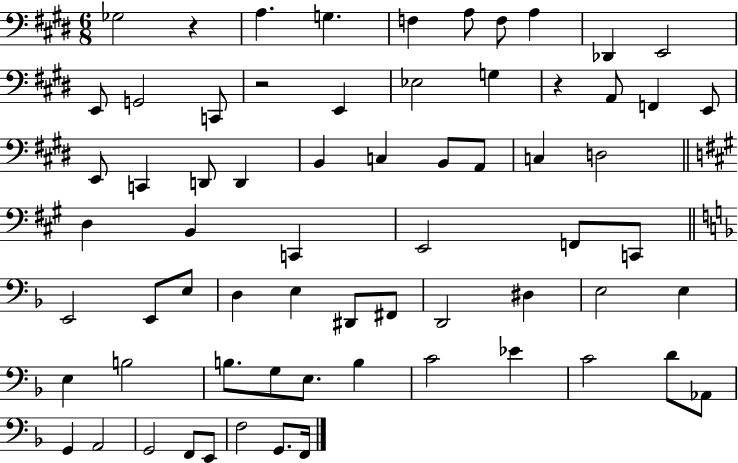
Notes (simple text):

Gb3/h R/q A3/q. G3/q. F3/q A3/e F3/e A3/q Db2/q E2/h E2/e G2/h C2/e R/h E2/q Eb3/h G3/q R/q A2/e F2/q E2/e E2/e C2/q D2/e D2/q B2/q C3/q B2/e A2/e C3/q D3/h D3/q B2/q C2/q E2/h F2/e C2/e E2/h E2/e E3/e D3/q E3/q D#2/e F#2/e D2/h D#3/q E3/h E3/q E3/q B3/h B3/e. G3/e E3/e. B3/q C4/h Eb4/q C4/h D4/e Ab2/e G2/q A2/h G2/h F2/e E2/e F3/h G2/e. F2/s